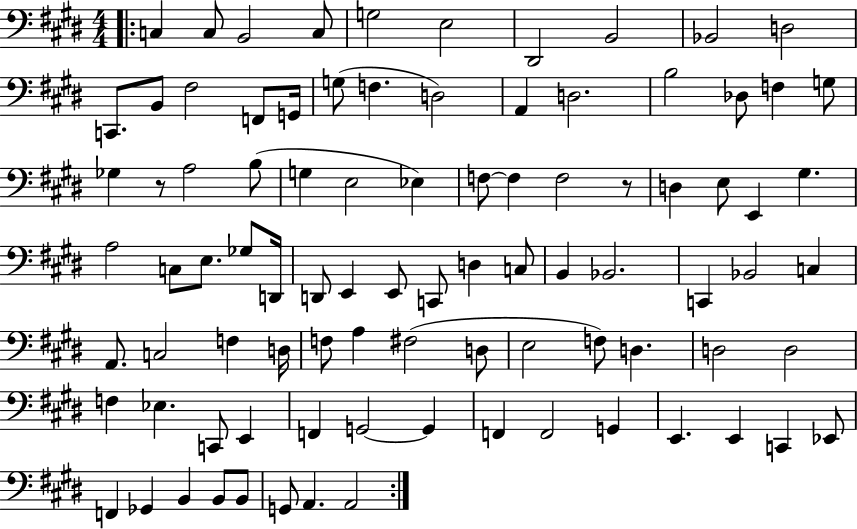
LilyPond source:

{
  \clef bass
  \numericTimeSignature
  \time 4/4
  \key e \major
  \repeat volta 2 { \bar ".|:" c4 c8 b,2 c8 | g2 e2 | dis,2 b,2 | bes,2 d2 | \break c,8. b,8 fis2 f,8 g,16 | g8( f4. d2) | a,4 d2. | b2 des8 f4 g8 | \break ges4 r8 a2 b8( | g4 e2 ees4) | f8~ f4 f2 r8 | d4 e8 e,4 gis4. | \break a2 c8 e8. ges8 d,16 | d,8 e,4 e,8 c,8 d4 c8 | b,4 bes,2. | c,4 bes,2 c4 | \break a,8. c2 f4 d16 | f8 a4 fis2( d8 | e2 f8) d4. | d2 d2 | \break f4 ees4. c,8 e,4 | f,4 g,2~ g,4 | f,4 f,2 g,4 | e,4. e,4 c,4 ees,8 | \break f,4 ges,4 b,4 b,8 b,8 | g,8 a,4. a,2 | }
}